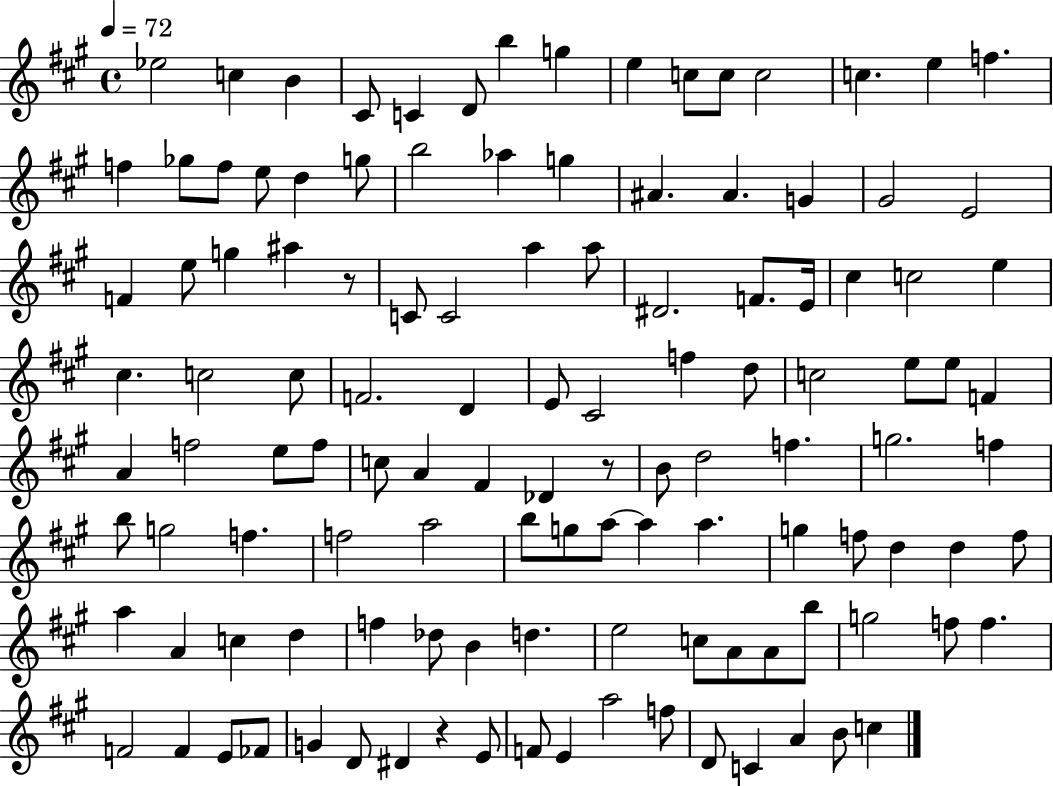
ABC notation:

X:1
T:
M:C
L:1/8
Q:1/4=72
K:A
_e4 =c2 B2 | C =C2 D b2 =g2 | e2 =c =c =c4 | =c3 e2 =f3 |
=f2 _g =f e d2 =g | b4 _a2 =g2 | ^A3 ^A3 =G2 | G4 E4 |
=F2 e =g2 ^a2 z | =C =C4 a2 a | ^D6 =F3/2 E/2 | c2 =c4 e2 |
c3 =c4 =c | =F6 D2 | E C4 =f2 d | =c4 e e =F2 |
A2 =f4 e =f | =c A2 F2 _D2 z | B d4 =f3 | =g6 =f2 |
b =g4 =f3 | =f4 a4 | b =g a- a2 a3 | =g2 =f d2 d2 =f |
a2 A2 =c2 d2 | =f2 _d B2 =d3 | e4 =c A A b | =g4 =f =f3 |
=F4 =F2 E _F | =G2 D ^D2 z2 E | =F E2 a4 =f | D =C2 A2 B =c2 |]